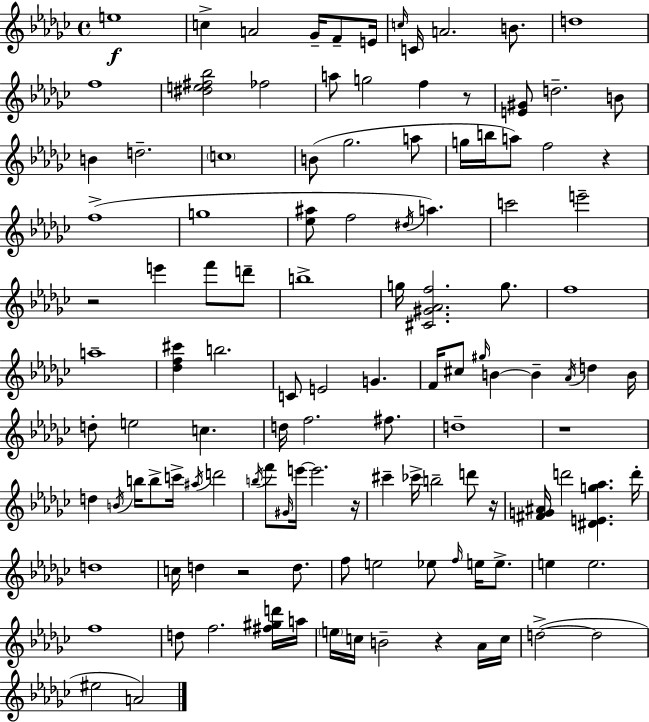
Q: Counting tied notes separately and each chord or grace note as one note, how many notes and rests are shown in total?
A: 121